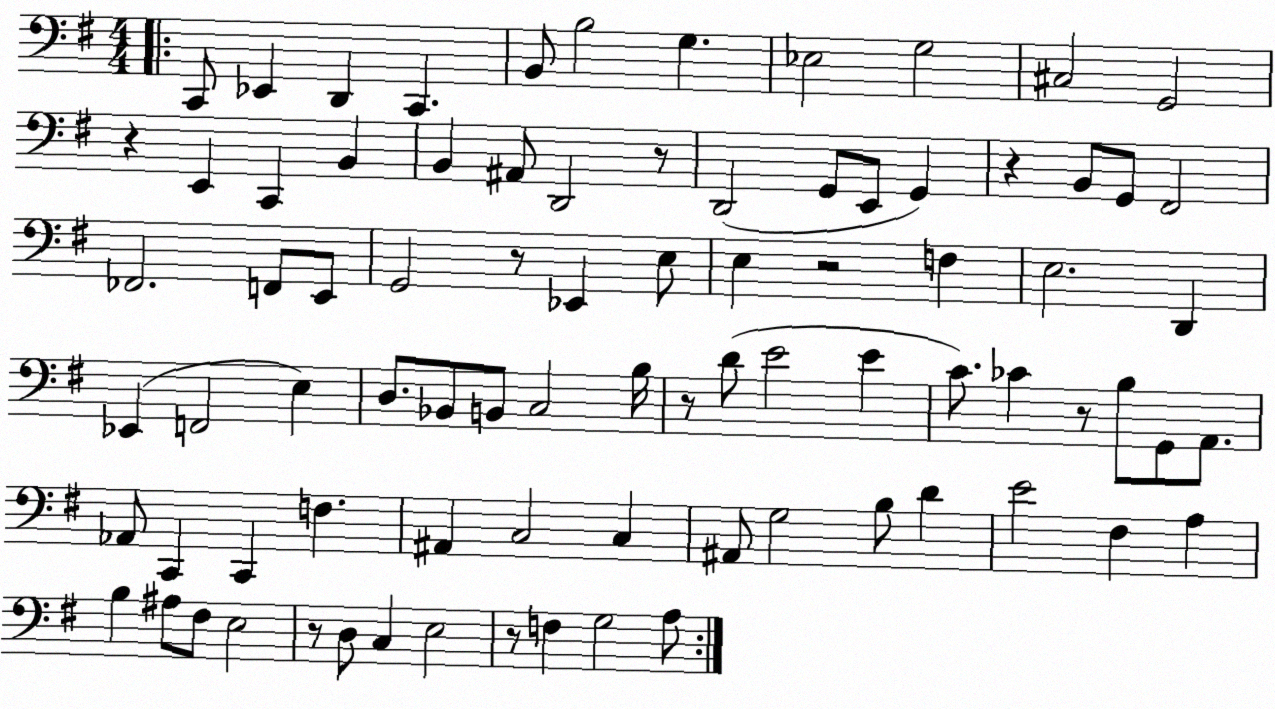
X:1
T:
M:4/4
L:1/8
K:G clef=bass
|: C,, _E,,2 D,,2 C,,3 | B,, B,4 G,3 | _E,4 G,4 | ^C,4 G,,4 |
z2 E,,2 C,,2 B,,2 | B,,2 ^A,, D,,4 z | (D,,4 G,, E,, G,,2) | z2 B,, G,, F,,4 |
_F,,6 =F,, E,, | G,,4 z _E,,2 =E, | E,2 z4 =F,2 | E,6 D,,2 |
(_E,,2 =F,,4 =E,2) | D,3/2 _B,, =B,, C,4 =B,/2 | z (D E4 E2 | C3/2) _C2 z B, G,, A,,3/2 |
_A,, C,,2 C,,2 =F,3 | ^A,,2 C,4 C,2 | ^A,, G,4 B, D2 | E4 F,2 A,2 |
B,2 ^A, F, E,4 | z D, C,2 E,4 | z =F,2 G,4 A, :|